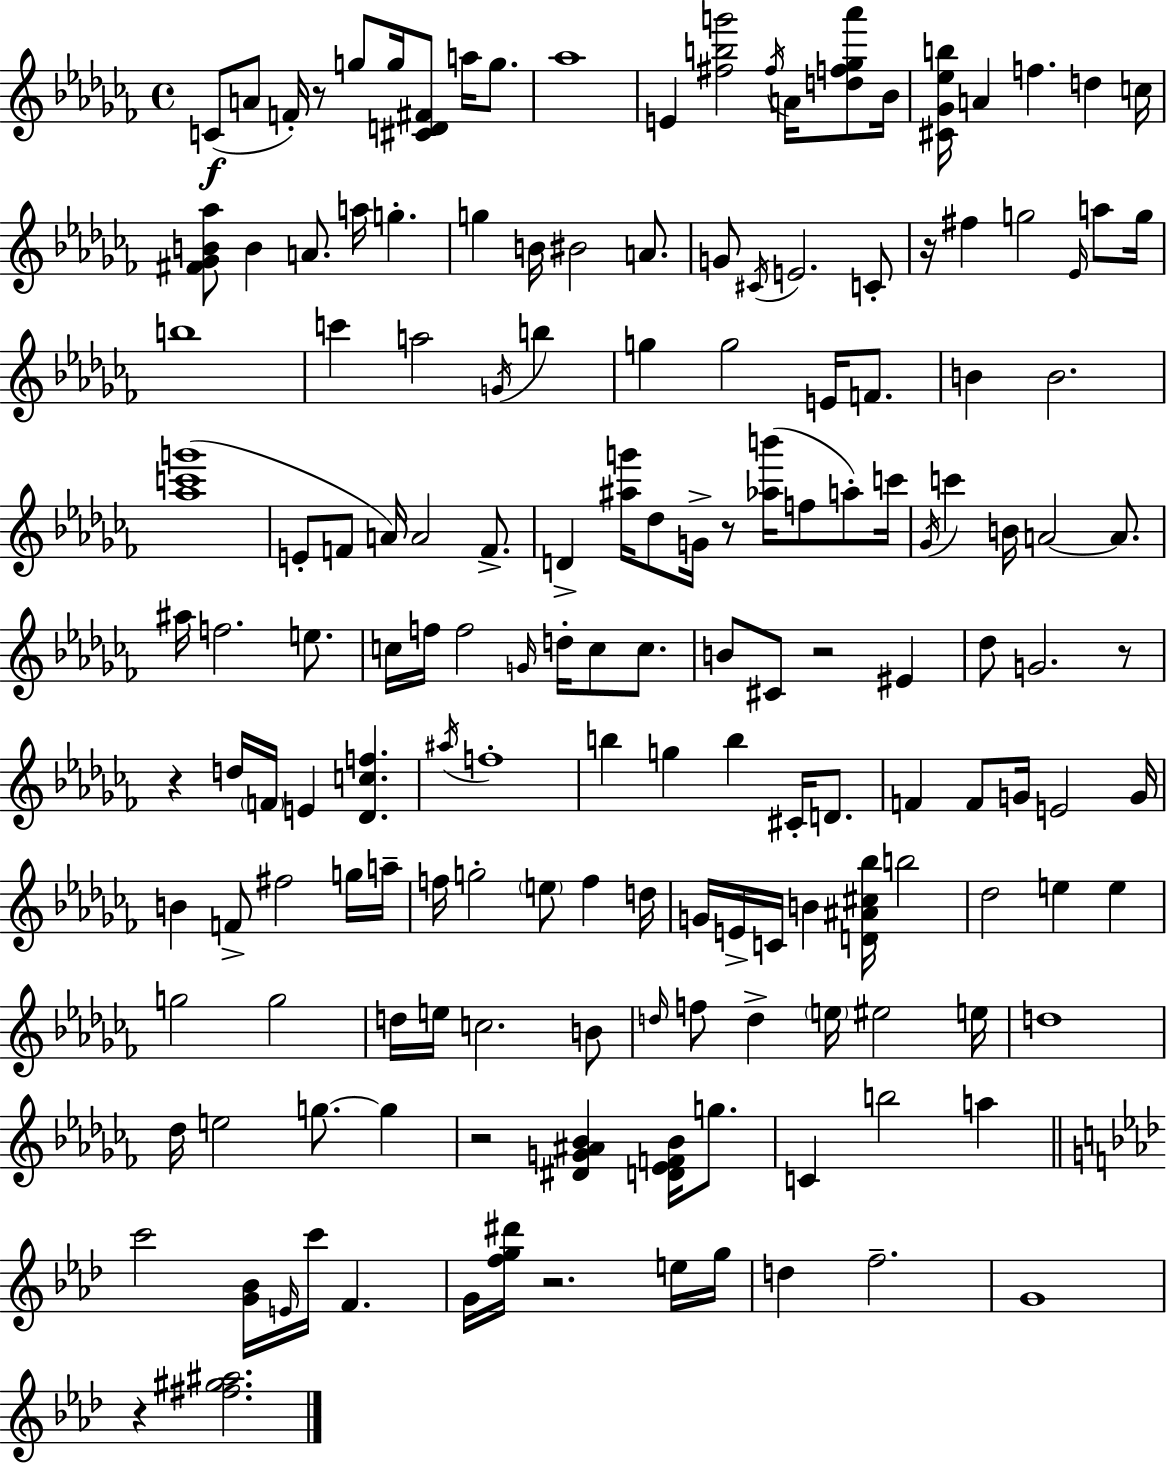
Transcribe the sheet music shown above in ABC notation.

X:1
T:
M:C
L:1/8
K:Abm
(!f!=C =A .=F/2) z =g =g/2 [^C=D^F] =a/2 =g3/2 | a8 | =E2 [^f=b=g']4 {/^f/2} =A/2 [=d=f_g_a'] _B/2 | [^CGe=b]/2 =A2 =f3 =d2 =c/2 |
[^FG=Ba] =B2 =A3/2 =a/2 .=g3 | =g2 =B/2 ^B4 =A3/2 | =G {/^C/2} =E6 .=C | z/2 ^f2 =g4 {E/2} =a =g/2 |
=b8 | =c'2 =a4 {/=G/2} =b2 | =g2 =g4 =E/2 =F3/2 | =B2 =B6 |
([a=c'=g']8 | .=E =F =A/2) =A4 !accent!=F3/2 | !accent!=D2 [^a=g']/2 _d !accent!=G/2 z ([_a=b']/2 =f .=a) =c'/2 | {/G/2} =c'2 =B/2 =A4- =A3/2 |
^a/2 =f6 =e3/2 | =c/2 =f/2 =f4 {=G/2} .=d/2 =c =c3/2 | =B ^C z4 ^E2 | d =G6 z |
z2 =d/2 =F/2 =E2 [_D=c=f]3 | {/^a/2} .=f8 | =b2 =g2 =b2 .^C/2 =D3/2 | =F2 =F =G/2 =E4 =G/2 |
=B2 !accent!=F ^f4 =g/2 !tenuto!=a/2 | =f/2 .=g4 =e =f2 =d/2 | =G/2 !accent!=E/2 =C/2 =B2 [=D^A^c_b]/2 =b4 | d4 =e2 =e2 |
=g4 =g4 | =d/2 =e/2 =c6 =B | {=d/2} =f !accent!=d2 =e/2 ^e4 =e/2 | =d8 |
d/2 =e4 =g3/2- =g2 | z4 [^D=G^AB]2 [=DE=FB]/2 =g3/2 | =C2 =b4 =a2 ||
K:Ab
c'4 [GB]/2 {=E/2} c'/2 F3 | G/2 [fg^d']/2 z6 =e/2 g/2 | =d2 !tenuto!f6 | G8 |
z2 [^f^g^a]6 |]